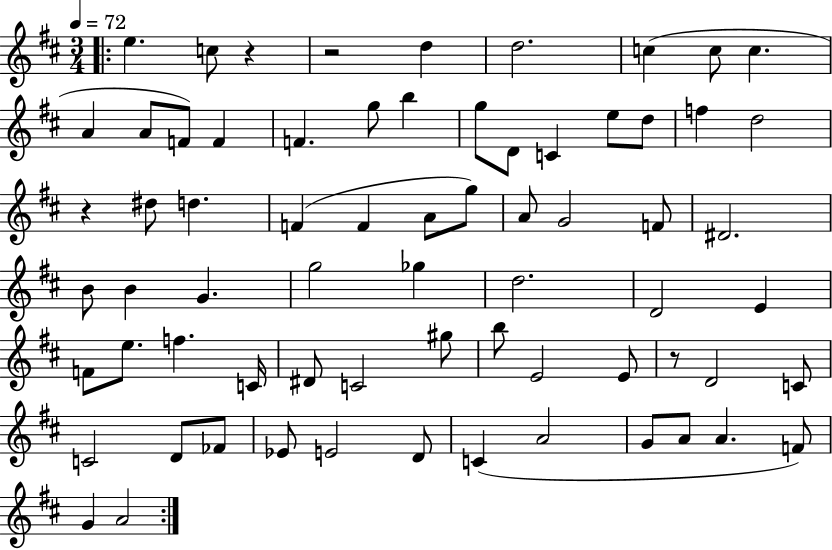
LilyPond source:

{
  \clef treble
  \numericTimeSignature
  \time 3/4
  \key d \major
  \tempo 4 = 72
  \repeat volta 2 { \bar ".|:" e''4. c''8 r4 | r2 d''4 | d''2. | c''4( c''8 c''4. | \break a'4 a'8 f'8) f'4 | f'4. g''8 b''4 | g''8 d'8 c'4 e''8 d''8 | f''4 d''2 | \break r4 dis''8 d''4. | f'4( f'4 a'8 g''8) | a'8 g'2 f'8 | dis'2. | \break b'8 b'4 g'4. | g''2 ges''4 | d''2. | d'2 e'4 | \break f'8 e''8. f''4. c'16 | dis'8 c'2 gis''8 | b''8 e'2 e'8 | r8 d'2 c'8 | \break c'2 d'8 fes'8 | ees'8 e'2 d'8 | c'4( a'2 | g'8 a'8 a'4. f'8) | \break g'4 a'2 | }
}